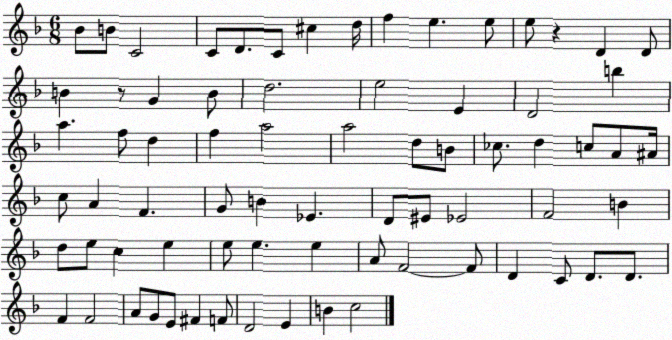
X:1
T:
M:6/8
L:1/8
K:F
B =B C4 | C D3/2 C ^c2 d/2 | f2 e3 e | e z2 D2 D |
=B2 z G2 =B | d6 | e4 E2 | D4 =b2 |
a3 f d2 | f2 a4 | a4 d =B | _c3/2 d2 =c A ^A/2 |
c A2 F3 | G =B2 _E3 | D ^E _E4 | F4 =B2 |
d e c2 e2 | e e3 e2 | A F4- F | D2 C D3/2 D3/2 |
F2 F4 | A G E ^F2 =F | D4 E2 | =B2 c4 |]